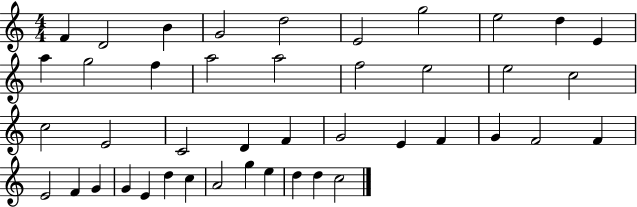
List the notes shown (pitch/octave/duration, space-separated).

F4/q D4/h B4/q G4/h D5/h E4/h G5/h E5/h D5/q E4/q A5/q G5/h F5/q A5/h A5/h F5/h E5/h E5/h C5/h C5/h E4/h C4/h D4/q F4/q G4/h E4/q F4/q G4/q F4/h F4/q E4/h F4/q G4/q G4/q E4/q D5/q C5/q A4/h G5/q E5/q D5/q D5/q C5/h